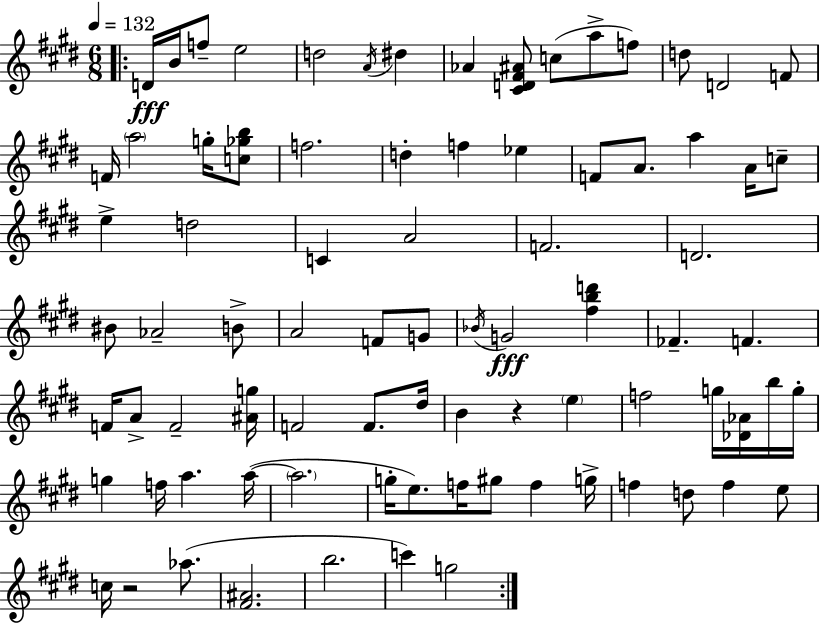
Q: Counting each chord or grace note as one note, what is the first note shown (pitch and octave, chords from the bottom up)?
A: D4